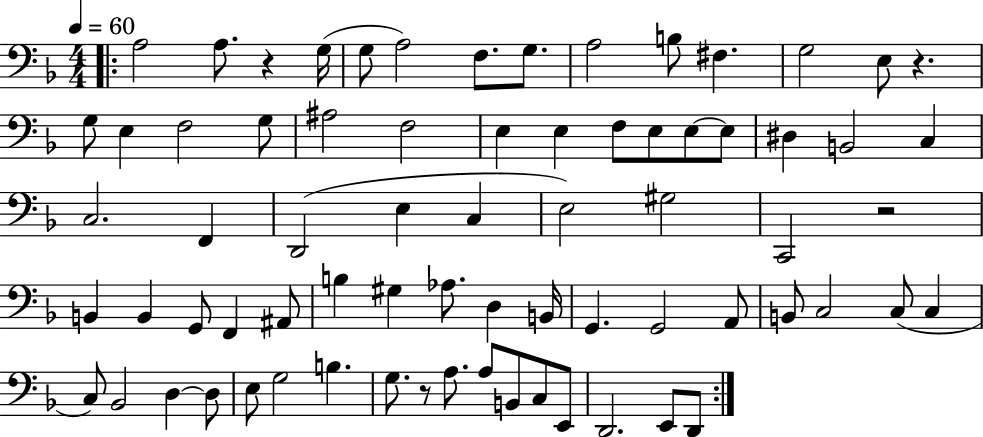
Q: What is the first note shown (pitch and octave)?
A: A3